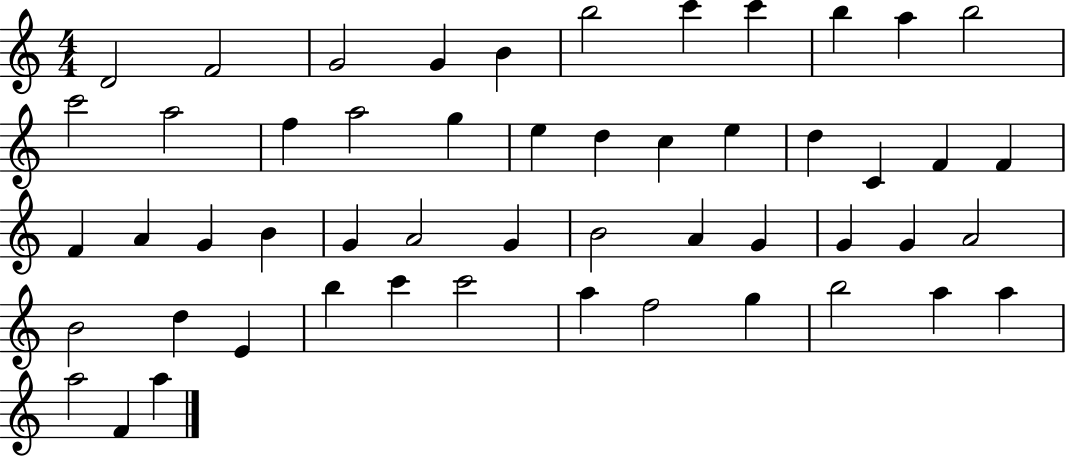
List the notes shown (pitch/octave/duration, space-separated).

D4/h F4/h G4/h G4/q B4/q B5/h C6/q C6/q B5/q A5/q B5/h C6/h A5/h F5/q A5/h G5/q E5/q D5/q C5/q E5/q D5/q C4/q F4/q F4/q F4/q A4/q G4/q B4/q G4/q A4/h G4/q B4/h A4/q G4/q G4/q G4/q A4/h B4/h D5/q E4/q B5/q C6/q C6/h A5/q F5/h G5/q B5/h A5/q A5/q A5/h F4/q A5/q